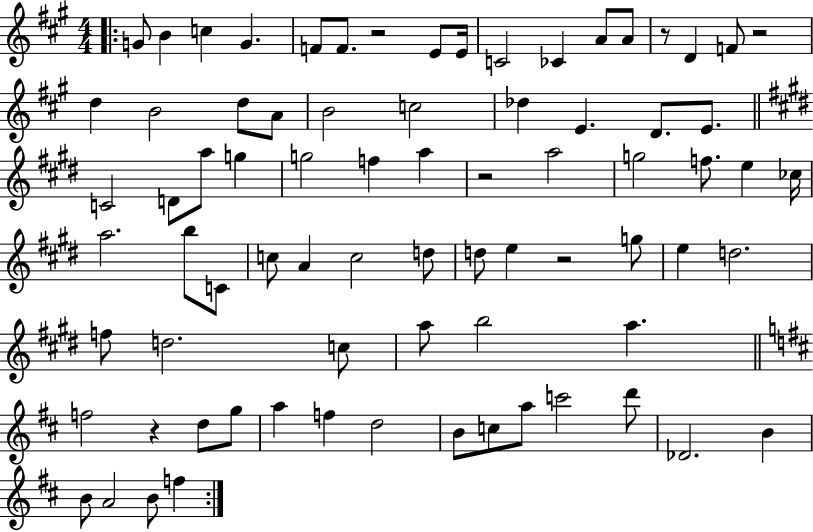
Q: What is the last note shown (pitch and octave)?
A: F5